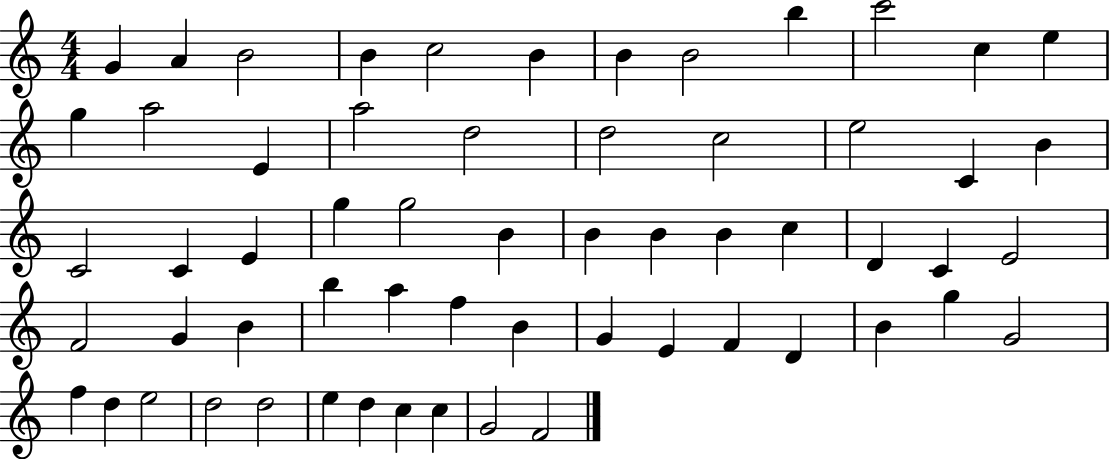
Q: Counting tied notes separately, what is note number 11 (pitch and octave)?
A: C5